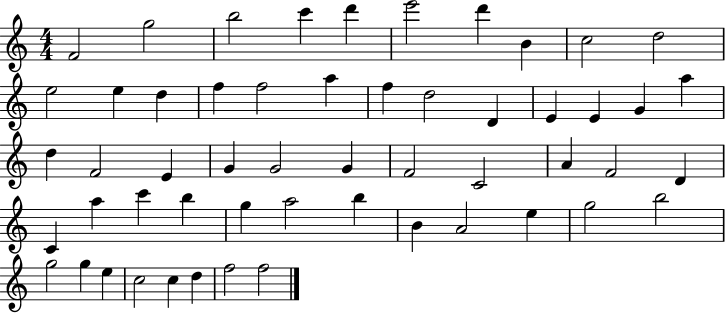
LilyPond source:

{
  \clef treble
  \numericTimeSignature
  \time 4/4
  \key c \major
  f'2 g''2 | b''2 c'''4 d'''4 | e'''2 d'''4 b'4 | c''2 d''2 | \break e''2 e''4 d''4 | f''4 f''2 a''4 | f''4 d''2 d'4 | e'4 e'4 g'4 a''4 | \break d''4 f'2 e'4 | g'4 g'2 g'4 | f'2 c'2 | a'4 f'2 d'4 | \break c'4 a''4 c'''4 b''4 | g''4 a''2 b''4 | b'4 a'2 e''4 | g''2 b''2 | \break g''2 g''4 e''4 | c''2 c''4 d''4 | f''2 f''2 | \bar "|."
}